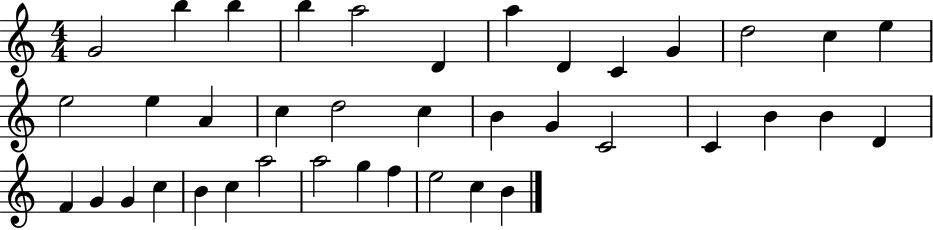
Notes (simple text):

G4/h B5/q B5/q B5/q A5/h D4/q A5/q D4/q C4/q G4/q D5/h C5/q E5/q E5/h E5/q A4/q C5/q D5/h C5/q B4/q G4/q C4/h C4/q B4/q B4/q D4/q F4/q G4/q G4/q C5/q B4/q C5/q A5/h A5/h G5/q F5/q E5/h C5/q B4/q